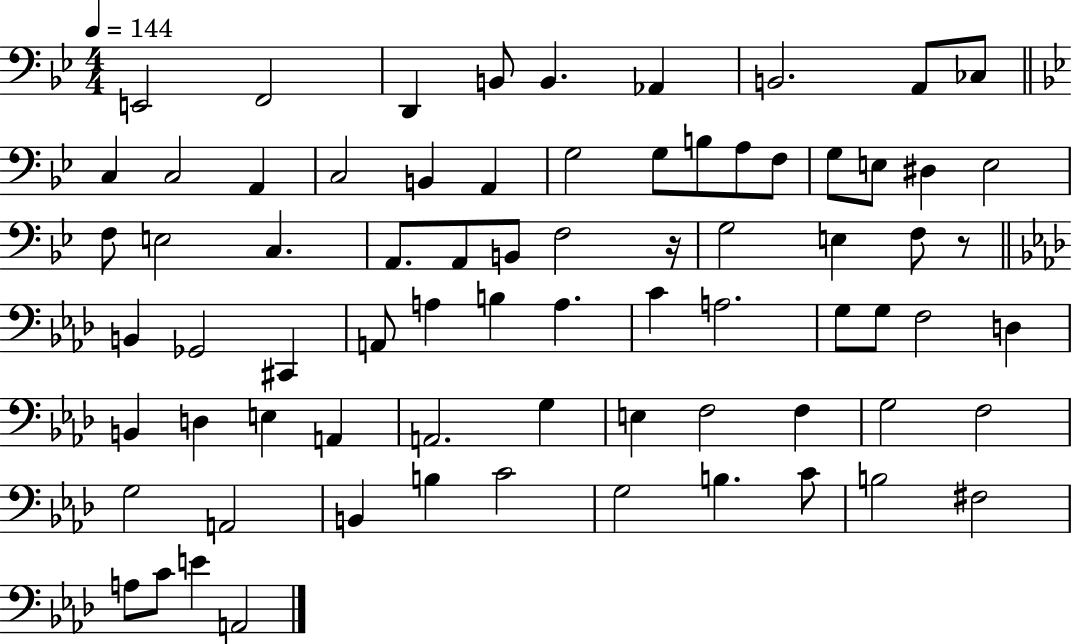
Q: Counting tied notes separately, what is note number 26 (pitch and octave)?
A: E3